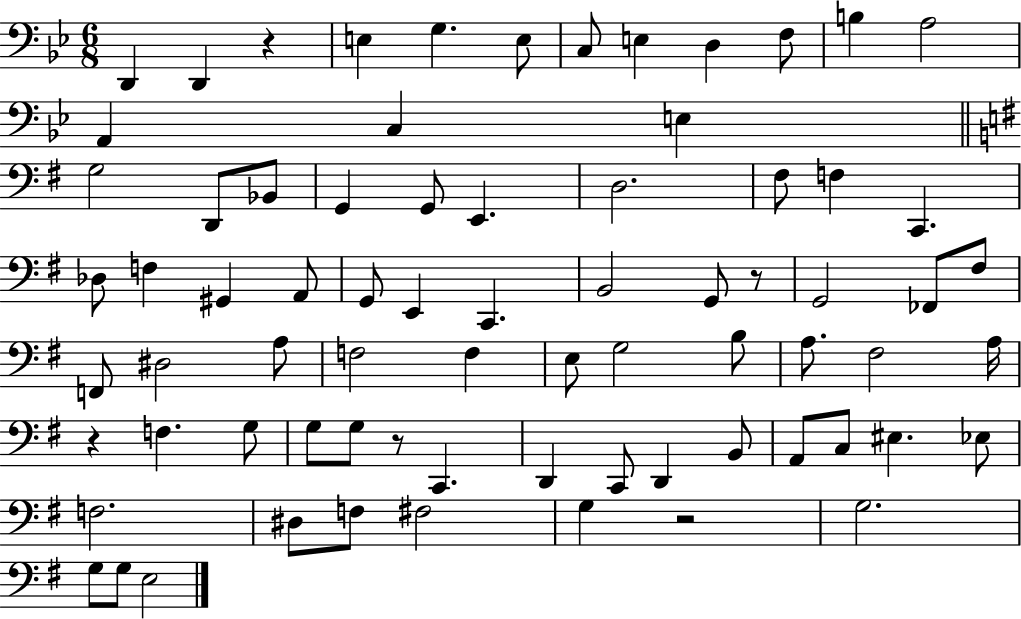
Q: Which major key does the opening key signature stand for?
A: Bb major